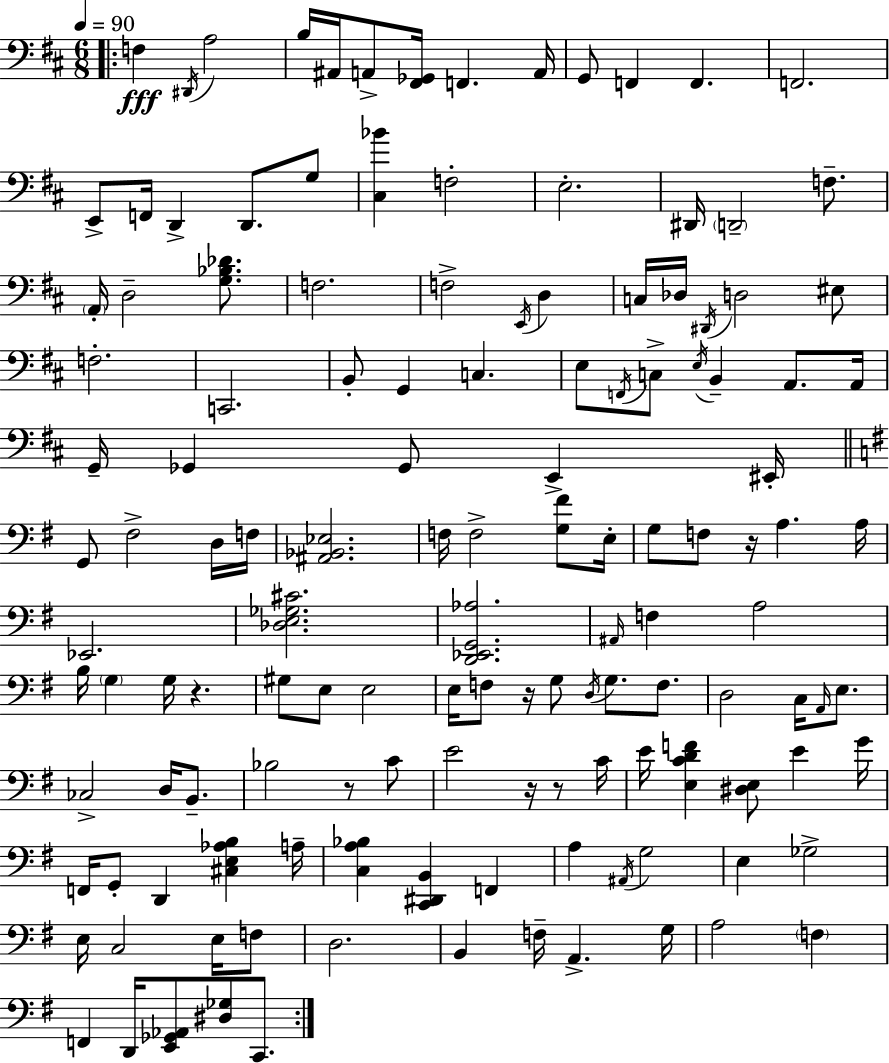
F3/q {D#2/s} A3/h B3/s A#2/s A2/e [F#2,Gb2]/s F2/q. A2/s G2/e F2/q F2/q. F2/h. E2/e F2/s D2/q D2/e. G3/e [C#3,Bb4]/q F3/h E3/h. D#2/s D2/h F3/e. A2/s D3/h [G3,Bb3,Db4]/e. F3/h. F3/h {E2/s} D3/q C3/s Db3/s {D#2/s} D3/h E#3/e F3/h. C2/h. B2/e G2/q C3/q. E3/e {F2/s} C3/e {E3/s} B2/q A2/e. A2/s G2/s Gb2/q Gb2/e E2/q E#2/s G2/e F#3/h D3/s F3/s [A#2,Bb2,Eb3]/h. F3/s F3/h [G3,F#4]/e E3/s G3/e F3/e R/s A3/q. A3/s Eb2/h. [Db3,E3,Gb3,C#4]/h. [D2,Eb2,G2,Ab3]/h. {A#2/s} F3/q A3/h B3/s G3/q G3/s R/q. G#3/e E3/e E3/h E3/s F3/e R/s G3/e {D3/s} G3/e. F3/e. D3/h C3/s {A2/s} E3/e. Cb3/h D3/s B2/e. Bb3/h R/e C4/e E4/h R/s R/e C4/s E4/s [E3,C4,D4,F4]/q [D#3,E3]/e E4/q G4/s F2/s G2/e D2/q [C#3,E3,Ab3,B3]/q A3/s [C3,A3,Bb3]/q [C2,D#2,B2]/q F2/q A3/q {A#2/s} G3/h E3/q Gb3/h E3/s C3/h E3/s F3/e D3/h. B2/q F3/s A2/q. G3/s A3/h F3/q F2/q D2/s [E2,Gb2,Ab2]/e [D#3,Gb3]/e C2/e.